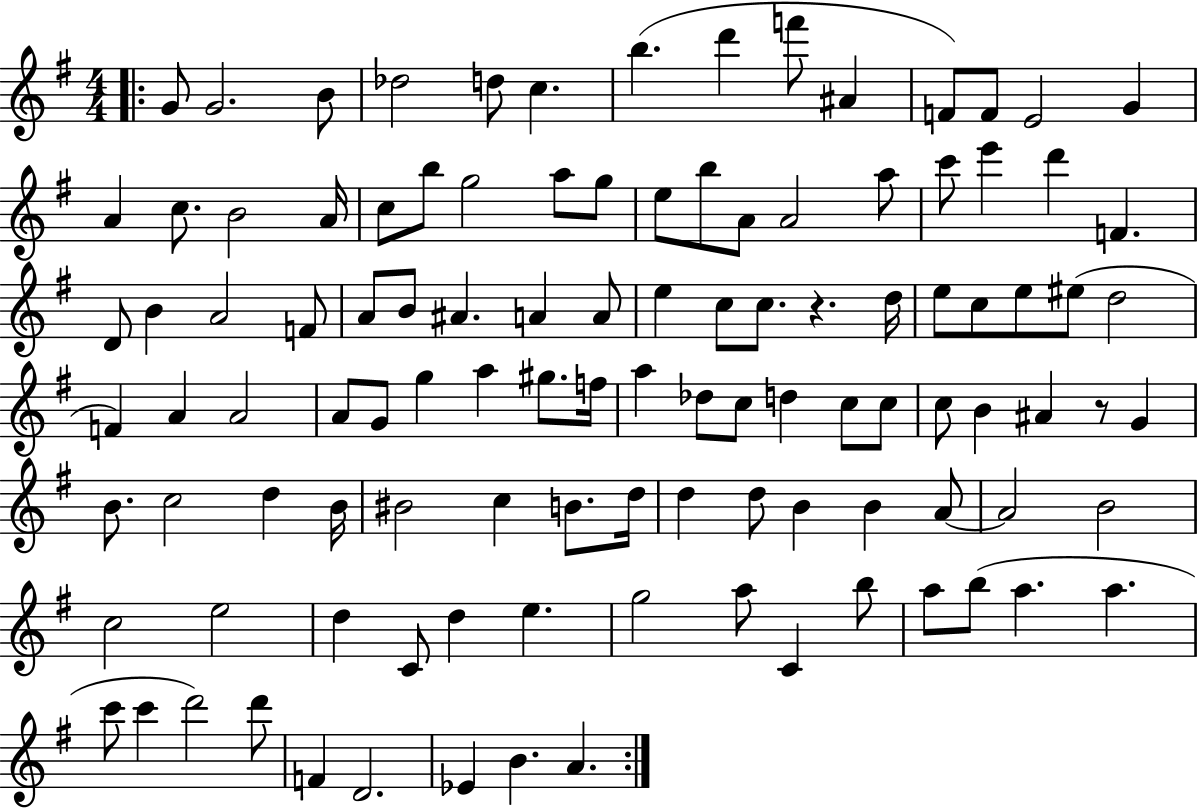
{
  \clef treble
  \numericTimeSignature
  \time 4/4
  \key g \major
  \repeat volta 2 { \bar ".|:" g'8 g'2. b'8 | des''2 d''8 c''4. | b''4.( d'''4 f'''8 ais'4 | f'8) f'8 e'2 g'4 | \break a'4 c''8. b'2 a'16 | c''8 b''8 g''2 a''8 g''8 | e''8 b''8 a'8 a'2 a''8 | c'''8 e'''4 d'''4 f'4. | \break d'8 b'4 a'2 f'8 | a'8 b'8 ais'4. a'4 a'8 | e''4 c''8 c''8. r4. d''16 | e''8 c''8 e''8 eis''8( d''2 | \break f'4) a'4 a'2 | a'8 g'8 g''4 a''4 gis''8. f''16 | a''4 des''8 c''8 d''4 c''8 c''8 | c''8 b'4 ais'4 r8 g'4 | \break b'8. c''2 d''4 b'16 | bis'2 c''4 b'8. d''16 | d''4 d''8 b'4 b'4 a'8~ | a'2 b'2 | \break c''2 e''2 | d''4 c'8 d''4 e''4. | g''2 a''8 c'4 b''8 | a''8 b''8( a''4. a''4. | \break c'''8 c'''4 d'''2) d'''8 | f'4 d'2. | ees'4 b'4. a'4. | }
}